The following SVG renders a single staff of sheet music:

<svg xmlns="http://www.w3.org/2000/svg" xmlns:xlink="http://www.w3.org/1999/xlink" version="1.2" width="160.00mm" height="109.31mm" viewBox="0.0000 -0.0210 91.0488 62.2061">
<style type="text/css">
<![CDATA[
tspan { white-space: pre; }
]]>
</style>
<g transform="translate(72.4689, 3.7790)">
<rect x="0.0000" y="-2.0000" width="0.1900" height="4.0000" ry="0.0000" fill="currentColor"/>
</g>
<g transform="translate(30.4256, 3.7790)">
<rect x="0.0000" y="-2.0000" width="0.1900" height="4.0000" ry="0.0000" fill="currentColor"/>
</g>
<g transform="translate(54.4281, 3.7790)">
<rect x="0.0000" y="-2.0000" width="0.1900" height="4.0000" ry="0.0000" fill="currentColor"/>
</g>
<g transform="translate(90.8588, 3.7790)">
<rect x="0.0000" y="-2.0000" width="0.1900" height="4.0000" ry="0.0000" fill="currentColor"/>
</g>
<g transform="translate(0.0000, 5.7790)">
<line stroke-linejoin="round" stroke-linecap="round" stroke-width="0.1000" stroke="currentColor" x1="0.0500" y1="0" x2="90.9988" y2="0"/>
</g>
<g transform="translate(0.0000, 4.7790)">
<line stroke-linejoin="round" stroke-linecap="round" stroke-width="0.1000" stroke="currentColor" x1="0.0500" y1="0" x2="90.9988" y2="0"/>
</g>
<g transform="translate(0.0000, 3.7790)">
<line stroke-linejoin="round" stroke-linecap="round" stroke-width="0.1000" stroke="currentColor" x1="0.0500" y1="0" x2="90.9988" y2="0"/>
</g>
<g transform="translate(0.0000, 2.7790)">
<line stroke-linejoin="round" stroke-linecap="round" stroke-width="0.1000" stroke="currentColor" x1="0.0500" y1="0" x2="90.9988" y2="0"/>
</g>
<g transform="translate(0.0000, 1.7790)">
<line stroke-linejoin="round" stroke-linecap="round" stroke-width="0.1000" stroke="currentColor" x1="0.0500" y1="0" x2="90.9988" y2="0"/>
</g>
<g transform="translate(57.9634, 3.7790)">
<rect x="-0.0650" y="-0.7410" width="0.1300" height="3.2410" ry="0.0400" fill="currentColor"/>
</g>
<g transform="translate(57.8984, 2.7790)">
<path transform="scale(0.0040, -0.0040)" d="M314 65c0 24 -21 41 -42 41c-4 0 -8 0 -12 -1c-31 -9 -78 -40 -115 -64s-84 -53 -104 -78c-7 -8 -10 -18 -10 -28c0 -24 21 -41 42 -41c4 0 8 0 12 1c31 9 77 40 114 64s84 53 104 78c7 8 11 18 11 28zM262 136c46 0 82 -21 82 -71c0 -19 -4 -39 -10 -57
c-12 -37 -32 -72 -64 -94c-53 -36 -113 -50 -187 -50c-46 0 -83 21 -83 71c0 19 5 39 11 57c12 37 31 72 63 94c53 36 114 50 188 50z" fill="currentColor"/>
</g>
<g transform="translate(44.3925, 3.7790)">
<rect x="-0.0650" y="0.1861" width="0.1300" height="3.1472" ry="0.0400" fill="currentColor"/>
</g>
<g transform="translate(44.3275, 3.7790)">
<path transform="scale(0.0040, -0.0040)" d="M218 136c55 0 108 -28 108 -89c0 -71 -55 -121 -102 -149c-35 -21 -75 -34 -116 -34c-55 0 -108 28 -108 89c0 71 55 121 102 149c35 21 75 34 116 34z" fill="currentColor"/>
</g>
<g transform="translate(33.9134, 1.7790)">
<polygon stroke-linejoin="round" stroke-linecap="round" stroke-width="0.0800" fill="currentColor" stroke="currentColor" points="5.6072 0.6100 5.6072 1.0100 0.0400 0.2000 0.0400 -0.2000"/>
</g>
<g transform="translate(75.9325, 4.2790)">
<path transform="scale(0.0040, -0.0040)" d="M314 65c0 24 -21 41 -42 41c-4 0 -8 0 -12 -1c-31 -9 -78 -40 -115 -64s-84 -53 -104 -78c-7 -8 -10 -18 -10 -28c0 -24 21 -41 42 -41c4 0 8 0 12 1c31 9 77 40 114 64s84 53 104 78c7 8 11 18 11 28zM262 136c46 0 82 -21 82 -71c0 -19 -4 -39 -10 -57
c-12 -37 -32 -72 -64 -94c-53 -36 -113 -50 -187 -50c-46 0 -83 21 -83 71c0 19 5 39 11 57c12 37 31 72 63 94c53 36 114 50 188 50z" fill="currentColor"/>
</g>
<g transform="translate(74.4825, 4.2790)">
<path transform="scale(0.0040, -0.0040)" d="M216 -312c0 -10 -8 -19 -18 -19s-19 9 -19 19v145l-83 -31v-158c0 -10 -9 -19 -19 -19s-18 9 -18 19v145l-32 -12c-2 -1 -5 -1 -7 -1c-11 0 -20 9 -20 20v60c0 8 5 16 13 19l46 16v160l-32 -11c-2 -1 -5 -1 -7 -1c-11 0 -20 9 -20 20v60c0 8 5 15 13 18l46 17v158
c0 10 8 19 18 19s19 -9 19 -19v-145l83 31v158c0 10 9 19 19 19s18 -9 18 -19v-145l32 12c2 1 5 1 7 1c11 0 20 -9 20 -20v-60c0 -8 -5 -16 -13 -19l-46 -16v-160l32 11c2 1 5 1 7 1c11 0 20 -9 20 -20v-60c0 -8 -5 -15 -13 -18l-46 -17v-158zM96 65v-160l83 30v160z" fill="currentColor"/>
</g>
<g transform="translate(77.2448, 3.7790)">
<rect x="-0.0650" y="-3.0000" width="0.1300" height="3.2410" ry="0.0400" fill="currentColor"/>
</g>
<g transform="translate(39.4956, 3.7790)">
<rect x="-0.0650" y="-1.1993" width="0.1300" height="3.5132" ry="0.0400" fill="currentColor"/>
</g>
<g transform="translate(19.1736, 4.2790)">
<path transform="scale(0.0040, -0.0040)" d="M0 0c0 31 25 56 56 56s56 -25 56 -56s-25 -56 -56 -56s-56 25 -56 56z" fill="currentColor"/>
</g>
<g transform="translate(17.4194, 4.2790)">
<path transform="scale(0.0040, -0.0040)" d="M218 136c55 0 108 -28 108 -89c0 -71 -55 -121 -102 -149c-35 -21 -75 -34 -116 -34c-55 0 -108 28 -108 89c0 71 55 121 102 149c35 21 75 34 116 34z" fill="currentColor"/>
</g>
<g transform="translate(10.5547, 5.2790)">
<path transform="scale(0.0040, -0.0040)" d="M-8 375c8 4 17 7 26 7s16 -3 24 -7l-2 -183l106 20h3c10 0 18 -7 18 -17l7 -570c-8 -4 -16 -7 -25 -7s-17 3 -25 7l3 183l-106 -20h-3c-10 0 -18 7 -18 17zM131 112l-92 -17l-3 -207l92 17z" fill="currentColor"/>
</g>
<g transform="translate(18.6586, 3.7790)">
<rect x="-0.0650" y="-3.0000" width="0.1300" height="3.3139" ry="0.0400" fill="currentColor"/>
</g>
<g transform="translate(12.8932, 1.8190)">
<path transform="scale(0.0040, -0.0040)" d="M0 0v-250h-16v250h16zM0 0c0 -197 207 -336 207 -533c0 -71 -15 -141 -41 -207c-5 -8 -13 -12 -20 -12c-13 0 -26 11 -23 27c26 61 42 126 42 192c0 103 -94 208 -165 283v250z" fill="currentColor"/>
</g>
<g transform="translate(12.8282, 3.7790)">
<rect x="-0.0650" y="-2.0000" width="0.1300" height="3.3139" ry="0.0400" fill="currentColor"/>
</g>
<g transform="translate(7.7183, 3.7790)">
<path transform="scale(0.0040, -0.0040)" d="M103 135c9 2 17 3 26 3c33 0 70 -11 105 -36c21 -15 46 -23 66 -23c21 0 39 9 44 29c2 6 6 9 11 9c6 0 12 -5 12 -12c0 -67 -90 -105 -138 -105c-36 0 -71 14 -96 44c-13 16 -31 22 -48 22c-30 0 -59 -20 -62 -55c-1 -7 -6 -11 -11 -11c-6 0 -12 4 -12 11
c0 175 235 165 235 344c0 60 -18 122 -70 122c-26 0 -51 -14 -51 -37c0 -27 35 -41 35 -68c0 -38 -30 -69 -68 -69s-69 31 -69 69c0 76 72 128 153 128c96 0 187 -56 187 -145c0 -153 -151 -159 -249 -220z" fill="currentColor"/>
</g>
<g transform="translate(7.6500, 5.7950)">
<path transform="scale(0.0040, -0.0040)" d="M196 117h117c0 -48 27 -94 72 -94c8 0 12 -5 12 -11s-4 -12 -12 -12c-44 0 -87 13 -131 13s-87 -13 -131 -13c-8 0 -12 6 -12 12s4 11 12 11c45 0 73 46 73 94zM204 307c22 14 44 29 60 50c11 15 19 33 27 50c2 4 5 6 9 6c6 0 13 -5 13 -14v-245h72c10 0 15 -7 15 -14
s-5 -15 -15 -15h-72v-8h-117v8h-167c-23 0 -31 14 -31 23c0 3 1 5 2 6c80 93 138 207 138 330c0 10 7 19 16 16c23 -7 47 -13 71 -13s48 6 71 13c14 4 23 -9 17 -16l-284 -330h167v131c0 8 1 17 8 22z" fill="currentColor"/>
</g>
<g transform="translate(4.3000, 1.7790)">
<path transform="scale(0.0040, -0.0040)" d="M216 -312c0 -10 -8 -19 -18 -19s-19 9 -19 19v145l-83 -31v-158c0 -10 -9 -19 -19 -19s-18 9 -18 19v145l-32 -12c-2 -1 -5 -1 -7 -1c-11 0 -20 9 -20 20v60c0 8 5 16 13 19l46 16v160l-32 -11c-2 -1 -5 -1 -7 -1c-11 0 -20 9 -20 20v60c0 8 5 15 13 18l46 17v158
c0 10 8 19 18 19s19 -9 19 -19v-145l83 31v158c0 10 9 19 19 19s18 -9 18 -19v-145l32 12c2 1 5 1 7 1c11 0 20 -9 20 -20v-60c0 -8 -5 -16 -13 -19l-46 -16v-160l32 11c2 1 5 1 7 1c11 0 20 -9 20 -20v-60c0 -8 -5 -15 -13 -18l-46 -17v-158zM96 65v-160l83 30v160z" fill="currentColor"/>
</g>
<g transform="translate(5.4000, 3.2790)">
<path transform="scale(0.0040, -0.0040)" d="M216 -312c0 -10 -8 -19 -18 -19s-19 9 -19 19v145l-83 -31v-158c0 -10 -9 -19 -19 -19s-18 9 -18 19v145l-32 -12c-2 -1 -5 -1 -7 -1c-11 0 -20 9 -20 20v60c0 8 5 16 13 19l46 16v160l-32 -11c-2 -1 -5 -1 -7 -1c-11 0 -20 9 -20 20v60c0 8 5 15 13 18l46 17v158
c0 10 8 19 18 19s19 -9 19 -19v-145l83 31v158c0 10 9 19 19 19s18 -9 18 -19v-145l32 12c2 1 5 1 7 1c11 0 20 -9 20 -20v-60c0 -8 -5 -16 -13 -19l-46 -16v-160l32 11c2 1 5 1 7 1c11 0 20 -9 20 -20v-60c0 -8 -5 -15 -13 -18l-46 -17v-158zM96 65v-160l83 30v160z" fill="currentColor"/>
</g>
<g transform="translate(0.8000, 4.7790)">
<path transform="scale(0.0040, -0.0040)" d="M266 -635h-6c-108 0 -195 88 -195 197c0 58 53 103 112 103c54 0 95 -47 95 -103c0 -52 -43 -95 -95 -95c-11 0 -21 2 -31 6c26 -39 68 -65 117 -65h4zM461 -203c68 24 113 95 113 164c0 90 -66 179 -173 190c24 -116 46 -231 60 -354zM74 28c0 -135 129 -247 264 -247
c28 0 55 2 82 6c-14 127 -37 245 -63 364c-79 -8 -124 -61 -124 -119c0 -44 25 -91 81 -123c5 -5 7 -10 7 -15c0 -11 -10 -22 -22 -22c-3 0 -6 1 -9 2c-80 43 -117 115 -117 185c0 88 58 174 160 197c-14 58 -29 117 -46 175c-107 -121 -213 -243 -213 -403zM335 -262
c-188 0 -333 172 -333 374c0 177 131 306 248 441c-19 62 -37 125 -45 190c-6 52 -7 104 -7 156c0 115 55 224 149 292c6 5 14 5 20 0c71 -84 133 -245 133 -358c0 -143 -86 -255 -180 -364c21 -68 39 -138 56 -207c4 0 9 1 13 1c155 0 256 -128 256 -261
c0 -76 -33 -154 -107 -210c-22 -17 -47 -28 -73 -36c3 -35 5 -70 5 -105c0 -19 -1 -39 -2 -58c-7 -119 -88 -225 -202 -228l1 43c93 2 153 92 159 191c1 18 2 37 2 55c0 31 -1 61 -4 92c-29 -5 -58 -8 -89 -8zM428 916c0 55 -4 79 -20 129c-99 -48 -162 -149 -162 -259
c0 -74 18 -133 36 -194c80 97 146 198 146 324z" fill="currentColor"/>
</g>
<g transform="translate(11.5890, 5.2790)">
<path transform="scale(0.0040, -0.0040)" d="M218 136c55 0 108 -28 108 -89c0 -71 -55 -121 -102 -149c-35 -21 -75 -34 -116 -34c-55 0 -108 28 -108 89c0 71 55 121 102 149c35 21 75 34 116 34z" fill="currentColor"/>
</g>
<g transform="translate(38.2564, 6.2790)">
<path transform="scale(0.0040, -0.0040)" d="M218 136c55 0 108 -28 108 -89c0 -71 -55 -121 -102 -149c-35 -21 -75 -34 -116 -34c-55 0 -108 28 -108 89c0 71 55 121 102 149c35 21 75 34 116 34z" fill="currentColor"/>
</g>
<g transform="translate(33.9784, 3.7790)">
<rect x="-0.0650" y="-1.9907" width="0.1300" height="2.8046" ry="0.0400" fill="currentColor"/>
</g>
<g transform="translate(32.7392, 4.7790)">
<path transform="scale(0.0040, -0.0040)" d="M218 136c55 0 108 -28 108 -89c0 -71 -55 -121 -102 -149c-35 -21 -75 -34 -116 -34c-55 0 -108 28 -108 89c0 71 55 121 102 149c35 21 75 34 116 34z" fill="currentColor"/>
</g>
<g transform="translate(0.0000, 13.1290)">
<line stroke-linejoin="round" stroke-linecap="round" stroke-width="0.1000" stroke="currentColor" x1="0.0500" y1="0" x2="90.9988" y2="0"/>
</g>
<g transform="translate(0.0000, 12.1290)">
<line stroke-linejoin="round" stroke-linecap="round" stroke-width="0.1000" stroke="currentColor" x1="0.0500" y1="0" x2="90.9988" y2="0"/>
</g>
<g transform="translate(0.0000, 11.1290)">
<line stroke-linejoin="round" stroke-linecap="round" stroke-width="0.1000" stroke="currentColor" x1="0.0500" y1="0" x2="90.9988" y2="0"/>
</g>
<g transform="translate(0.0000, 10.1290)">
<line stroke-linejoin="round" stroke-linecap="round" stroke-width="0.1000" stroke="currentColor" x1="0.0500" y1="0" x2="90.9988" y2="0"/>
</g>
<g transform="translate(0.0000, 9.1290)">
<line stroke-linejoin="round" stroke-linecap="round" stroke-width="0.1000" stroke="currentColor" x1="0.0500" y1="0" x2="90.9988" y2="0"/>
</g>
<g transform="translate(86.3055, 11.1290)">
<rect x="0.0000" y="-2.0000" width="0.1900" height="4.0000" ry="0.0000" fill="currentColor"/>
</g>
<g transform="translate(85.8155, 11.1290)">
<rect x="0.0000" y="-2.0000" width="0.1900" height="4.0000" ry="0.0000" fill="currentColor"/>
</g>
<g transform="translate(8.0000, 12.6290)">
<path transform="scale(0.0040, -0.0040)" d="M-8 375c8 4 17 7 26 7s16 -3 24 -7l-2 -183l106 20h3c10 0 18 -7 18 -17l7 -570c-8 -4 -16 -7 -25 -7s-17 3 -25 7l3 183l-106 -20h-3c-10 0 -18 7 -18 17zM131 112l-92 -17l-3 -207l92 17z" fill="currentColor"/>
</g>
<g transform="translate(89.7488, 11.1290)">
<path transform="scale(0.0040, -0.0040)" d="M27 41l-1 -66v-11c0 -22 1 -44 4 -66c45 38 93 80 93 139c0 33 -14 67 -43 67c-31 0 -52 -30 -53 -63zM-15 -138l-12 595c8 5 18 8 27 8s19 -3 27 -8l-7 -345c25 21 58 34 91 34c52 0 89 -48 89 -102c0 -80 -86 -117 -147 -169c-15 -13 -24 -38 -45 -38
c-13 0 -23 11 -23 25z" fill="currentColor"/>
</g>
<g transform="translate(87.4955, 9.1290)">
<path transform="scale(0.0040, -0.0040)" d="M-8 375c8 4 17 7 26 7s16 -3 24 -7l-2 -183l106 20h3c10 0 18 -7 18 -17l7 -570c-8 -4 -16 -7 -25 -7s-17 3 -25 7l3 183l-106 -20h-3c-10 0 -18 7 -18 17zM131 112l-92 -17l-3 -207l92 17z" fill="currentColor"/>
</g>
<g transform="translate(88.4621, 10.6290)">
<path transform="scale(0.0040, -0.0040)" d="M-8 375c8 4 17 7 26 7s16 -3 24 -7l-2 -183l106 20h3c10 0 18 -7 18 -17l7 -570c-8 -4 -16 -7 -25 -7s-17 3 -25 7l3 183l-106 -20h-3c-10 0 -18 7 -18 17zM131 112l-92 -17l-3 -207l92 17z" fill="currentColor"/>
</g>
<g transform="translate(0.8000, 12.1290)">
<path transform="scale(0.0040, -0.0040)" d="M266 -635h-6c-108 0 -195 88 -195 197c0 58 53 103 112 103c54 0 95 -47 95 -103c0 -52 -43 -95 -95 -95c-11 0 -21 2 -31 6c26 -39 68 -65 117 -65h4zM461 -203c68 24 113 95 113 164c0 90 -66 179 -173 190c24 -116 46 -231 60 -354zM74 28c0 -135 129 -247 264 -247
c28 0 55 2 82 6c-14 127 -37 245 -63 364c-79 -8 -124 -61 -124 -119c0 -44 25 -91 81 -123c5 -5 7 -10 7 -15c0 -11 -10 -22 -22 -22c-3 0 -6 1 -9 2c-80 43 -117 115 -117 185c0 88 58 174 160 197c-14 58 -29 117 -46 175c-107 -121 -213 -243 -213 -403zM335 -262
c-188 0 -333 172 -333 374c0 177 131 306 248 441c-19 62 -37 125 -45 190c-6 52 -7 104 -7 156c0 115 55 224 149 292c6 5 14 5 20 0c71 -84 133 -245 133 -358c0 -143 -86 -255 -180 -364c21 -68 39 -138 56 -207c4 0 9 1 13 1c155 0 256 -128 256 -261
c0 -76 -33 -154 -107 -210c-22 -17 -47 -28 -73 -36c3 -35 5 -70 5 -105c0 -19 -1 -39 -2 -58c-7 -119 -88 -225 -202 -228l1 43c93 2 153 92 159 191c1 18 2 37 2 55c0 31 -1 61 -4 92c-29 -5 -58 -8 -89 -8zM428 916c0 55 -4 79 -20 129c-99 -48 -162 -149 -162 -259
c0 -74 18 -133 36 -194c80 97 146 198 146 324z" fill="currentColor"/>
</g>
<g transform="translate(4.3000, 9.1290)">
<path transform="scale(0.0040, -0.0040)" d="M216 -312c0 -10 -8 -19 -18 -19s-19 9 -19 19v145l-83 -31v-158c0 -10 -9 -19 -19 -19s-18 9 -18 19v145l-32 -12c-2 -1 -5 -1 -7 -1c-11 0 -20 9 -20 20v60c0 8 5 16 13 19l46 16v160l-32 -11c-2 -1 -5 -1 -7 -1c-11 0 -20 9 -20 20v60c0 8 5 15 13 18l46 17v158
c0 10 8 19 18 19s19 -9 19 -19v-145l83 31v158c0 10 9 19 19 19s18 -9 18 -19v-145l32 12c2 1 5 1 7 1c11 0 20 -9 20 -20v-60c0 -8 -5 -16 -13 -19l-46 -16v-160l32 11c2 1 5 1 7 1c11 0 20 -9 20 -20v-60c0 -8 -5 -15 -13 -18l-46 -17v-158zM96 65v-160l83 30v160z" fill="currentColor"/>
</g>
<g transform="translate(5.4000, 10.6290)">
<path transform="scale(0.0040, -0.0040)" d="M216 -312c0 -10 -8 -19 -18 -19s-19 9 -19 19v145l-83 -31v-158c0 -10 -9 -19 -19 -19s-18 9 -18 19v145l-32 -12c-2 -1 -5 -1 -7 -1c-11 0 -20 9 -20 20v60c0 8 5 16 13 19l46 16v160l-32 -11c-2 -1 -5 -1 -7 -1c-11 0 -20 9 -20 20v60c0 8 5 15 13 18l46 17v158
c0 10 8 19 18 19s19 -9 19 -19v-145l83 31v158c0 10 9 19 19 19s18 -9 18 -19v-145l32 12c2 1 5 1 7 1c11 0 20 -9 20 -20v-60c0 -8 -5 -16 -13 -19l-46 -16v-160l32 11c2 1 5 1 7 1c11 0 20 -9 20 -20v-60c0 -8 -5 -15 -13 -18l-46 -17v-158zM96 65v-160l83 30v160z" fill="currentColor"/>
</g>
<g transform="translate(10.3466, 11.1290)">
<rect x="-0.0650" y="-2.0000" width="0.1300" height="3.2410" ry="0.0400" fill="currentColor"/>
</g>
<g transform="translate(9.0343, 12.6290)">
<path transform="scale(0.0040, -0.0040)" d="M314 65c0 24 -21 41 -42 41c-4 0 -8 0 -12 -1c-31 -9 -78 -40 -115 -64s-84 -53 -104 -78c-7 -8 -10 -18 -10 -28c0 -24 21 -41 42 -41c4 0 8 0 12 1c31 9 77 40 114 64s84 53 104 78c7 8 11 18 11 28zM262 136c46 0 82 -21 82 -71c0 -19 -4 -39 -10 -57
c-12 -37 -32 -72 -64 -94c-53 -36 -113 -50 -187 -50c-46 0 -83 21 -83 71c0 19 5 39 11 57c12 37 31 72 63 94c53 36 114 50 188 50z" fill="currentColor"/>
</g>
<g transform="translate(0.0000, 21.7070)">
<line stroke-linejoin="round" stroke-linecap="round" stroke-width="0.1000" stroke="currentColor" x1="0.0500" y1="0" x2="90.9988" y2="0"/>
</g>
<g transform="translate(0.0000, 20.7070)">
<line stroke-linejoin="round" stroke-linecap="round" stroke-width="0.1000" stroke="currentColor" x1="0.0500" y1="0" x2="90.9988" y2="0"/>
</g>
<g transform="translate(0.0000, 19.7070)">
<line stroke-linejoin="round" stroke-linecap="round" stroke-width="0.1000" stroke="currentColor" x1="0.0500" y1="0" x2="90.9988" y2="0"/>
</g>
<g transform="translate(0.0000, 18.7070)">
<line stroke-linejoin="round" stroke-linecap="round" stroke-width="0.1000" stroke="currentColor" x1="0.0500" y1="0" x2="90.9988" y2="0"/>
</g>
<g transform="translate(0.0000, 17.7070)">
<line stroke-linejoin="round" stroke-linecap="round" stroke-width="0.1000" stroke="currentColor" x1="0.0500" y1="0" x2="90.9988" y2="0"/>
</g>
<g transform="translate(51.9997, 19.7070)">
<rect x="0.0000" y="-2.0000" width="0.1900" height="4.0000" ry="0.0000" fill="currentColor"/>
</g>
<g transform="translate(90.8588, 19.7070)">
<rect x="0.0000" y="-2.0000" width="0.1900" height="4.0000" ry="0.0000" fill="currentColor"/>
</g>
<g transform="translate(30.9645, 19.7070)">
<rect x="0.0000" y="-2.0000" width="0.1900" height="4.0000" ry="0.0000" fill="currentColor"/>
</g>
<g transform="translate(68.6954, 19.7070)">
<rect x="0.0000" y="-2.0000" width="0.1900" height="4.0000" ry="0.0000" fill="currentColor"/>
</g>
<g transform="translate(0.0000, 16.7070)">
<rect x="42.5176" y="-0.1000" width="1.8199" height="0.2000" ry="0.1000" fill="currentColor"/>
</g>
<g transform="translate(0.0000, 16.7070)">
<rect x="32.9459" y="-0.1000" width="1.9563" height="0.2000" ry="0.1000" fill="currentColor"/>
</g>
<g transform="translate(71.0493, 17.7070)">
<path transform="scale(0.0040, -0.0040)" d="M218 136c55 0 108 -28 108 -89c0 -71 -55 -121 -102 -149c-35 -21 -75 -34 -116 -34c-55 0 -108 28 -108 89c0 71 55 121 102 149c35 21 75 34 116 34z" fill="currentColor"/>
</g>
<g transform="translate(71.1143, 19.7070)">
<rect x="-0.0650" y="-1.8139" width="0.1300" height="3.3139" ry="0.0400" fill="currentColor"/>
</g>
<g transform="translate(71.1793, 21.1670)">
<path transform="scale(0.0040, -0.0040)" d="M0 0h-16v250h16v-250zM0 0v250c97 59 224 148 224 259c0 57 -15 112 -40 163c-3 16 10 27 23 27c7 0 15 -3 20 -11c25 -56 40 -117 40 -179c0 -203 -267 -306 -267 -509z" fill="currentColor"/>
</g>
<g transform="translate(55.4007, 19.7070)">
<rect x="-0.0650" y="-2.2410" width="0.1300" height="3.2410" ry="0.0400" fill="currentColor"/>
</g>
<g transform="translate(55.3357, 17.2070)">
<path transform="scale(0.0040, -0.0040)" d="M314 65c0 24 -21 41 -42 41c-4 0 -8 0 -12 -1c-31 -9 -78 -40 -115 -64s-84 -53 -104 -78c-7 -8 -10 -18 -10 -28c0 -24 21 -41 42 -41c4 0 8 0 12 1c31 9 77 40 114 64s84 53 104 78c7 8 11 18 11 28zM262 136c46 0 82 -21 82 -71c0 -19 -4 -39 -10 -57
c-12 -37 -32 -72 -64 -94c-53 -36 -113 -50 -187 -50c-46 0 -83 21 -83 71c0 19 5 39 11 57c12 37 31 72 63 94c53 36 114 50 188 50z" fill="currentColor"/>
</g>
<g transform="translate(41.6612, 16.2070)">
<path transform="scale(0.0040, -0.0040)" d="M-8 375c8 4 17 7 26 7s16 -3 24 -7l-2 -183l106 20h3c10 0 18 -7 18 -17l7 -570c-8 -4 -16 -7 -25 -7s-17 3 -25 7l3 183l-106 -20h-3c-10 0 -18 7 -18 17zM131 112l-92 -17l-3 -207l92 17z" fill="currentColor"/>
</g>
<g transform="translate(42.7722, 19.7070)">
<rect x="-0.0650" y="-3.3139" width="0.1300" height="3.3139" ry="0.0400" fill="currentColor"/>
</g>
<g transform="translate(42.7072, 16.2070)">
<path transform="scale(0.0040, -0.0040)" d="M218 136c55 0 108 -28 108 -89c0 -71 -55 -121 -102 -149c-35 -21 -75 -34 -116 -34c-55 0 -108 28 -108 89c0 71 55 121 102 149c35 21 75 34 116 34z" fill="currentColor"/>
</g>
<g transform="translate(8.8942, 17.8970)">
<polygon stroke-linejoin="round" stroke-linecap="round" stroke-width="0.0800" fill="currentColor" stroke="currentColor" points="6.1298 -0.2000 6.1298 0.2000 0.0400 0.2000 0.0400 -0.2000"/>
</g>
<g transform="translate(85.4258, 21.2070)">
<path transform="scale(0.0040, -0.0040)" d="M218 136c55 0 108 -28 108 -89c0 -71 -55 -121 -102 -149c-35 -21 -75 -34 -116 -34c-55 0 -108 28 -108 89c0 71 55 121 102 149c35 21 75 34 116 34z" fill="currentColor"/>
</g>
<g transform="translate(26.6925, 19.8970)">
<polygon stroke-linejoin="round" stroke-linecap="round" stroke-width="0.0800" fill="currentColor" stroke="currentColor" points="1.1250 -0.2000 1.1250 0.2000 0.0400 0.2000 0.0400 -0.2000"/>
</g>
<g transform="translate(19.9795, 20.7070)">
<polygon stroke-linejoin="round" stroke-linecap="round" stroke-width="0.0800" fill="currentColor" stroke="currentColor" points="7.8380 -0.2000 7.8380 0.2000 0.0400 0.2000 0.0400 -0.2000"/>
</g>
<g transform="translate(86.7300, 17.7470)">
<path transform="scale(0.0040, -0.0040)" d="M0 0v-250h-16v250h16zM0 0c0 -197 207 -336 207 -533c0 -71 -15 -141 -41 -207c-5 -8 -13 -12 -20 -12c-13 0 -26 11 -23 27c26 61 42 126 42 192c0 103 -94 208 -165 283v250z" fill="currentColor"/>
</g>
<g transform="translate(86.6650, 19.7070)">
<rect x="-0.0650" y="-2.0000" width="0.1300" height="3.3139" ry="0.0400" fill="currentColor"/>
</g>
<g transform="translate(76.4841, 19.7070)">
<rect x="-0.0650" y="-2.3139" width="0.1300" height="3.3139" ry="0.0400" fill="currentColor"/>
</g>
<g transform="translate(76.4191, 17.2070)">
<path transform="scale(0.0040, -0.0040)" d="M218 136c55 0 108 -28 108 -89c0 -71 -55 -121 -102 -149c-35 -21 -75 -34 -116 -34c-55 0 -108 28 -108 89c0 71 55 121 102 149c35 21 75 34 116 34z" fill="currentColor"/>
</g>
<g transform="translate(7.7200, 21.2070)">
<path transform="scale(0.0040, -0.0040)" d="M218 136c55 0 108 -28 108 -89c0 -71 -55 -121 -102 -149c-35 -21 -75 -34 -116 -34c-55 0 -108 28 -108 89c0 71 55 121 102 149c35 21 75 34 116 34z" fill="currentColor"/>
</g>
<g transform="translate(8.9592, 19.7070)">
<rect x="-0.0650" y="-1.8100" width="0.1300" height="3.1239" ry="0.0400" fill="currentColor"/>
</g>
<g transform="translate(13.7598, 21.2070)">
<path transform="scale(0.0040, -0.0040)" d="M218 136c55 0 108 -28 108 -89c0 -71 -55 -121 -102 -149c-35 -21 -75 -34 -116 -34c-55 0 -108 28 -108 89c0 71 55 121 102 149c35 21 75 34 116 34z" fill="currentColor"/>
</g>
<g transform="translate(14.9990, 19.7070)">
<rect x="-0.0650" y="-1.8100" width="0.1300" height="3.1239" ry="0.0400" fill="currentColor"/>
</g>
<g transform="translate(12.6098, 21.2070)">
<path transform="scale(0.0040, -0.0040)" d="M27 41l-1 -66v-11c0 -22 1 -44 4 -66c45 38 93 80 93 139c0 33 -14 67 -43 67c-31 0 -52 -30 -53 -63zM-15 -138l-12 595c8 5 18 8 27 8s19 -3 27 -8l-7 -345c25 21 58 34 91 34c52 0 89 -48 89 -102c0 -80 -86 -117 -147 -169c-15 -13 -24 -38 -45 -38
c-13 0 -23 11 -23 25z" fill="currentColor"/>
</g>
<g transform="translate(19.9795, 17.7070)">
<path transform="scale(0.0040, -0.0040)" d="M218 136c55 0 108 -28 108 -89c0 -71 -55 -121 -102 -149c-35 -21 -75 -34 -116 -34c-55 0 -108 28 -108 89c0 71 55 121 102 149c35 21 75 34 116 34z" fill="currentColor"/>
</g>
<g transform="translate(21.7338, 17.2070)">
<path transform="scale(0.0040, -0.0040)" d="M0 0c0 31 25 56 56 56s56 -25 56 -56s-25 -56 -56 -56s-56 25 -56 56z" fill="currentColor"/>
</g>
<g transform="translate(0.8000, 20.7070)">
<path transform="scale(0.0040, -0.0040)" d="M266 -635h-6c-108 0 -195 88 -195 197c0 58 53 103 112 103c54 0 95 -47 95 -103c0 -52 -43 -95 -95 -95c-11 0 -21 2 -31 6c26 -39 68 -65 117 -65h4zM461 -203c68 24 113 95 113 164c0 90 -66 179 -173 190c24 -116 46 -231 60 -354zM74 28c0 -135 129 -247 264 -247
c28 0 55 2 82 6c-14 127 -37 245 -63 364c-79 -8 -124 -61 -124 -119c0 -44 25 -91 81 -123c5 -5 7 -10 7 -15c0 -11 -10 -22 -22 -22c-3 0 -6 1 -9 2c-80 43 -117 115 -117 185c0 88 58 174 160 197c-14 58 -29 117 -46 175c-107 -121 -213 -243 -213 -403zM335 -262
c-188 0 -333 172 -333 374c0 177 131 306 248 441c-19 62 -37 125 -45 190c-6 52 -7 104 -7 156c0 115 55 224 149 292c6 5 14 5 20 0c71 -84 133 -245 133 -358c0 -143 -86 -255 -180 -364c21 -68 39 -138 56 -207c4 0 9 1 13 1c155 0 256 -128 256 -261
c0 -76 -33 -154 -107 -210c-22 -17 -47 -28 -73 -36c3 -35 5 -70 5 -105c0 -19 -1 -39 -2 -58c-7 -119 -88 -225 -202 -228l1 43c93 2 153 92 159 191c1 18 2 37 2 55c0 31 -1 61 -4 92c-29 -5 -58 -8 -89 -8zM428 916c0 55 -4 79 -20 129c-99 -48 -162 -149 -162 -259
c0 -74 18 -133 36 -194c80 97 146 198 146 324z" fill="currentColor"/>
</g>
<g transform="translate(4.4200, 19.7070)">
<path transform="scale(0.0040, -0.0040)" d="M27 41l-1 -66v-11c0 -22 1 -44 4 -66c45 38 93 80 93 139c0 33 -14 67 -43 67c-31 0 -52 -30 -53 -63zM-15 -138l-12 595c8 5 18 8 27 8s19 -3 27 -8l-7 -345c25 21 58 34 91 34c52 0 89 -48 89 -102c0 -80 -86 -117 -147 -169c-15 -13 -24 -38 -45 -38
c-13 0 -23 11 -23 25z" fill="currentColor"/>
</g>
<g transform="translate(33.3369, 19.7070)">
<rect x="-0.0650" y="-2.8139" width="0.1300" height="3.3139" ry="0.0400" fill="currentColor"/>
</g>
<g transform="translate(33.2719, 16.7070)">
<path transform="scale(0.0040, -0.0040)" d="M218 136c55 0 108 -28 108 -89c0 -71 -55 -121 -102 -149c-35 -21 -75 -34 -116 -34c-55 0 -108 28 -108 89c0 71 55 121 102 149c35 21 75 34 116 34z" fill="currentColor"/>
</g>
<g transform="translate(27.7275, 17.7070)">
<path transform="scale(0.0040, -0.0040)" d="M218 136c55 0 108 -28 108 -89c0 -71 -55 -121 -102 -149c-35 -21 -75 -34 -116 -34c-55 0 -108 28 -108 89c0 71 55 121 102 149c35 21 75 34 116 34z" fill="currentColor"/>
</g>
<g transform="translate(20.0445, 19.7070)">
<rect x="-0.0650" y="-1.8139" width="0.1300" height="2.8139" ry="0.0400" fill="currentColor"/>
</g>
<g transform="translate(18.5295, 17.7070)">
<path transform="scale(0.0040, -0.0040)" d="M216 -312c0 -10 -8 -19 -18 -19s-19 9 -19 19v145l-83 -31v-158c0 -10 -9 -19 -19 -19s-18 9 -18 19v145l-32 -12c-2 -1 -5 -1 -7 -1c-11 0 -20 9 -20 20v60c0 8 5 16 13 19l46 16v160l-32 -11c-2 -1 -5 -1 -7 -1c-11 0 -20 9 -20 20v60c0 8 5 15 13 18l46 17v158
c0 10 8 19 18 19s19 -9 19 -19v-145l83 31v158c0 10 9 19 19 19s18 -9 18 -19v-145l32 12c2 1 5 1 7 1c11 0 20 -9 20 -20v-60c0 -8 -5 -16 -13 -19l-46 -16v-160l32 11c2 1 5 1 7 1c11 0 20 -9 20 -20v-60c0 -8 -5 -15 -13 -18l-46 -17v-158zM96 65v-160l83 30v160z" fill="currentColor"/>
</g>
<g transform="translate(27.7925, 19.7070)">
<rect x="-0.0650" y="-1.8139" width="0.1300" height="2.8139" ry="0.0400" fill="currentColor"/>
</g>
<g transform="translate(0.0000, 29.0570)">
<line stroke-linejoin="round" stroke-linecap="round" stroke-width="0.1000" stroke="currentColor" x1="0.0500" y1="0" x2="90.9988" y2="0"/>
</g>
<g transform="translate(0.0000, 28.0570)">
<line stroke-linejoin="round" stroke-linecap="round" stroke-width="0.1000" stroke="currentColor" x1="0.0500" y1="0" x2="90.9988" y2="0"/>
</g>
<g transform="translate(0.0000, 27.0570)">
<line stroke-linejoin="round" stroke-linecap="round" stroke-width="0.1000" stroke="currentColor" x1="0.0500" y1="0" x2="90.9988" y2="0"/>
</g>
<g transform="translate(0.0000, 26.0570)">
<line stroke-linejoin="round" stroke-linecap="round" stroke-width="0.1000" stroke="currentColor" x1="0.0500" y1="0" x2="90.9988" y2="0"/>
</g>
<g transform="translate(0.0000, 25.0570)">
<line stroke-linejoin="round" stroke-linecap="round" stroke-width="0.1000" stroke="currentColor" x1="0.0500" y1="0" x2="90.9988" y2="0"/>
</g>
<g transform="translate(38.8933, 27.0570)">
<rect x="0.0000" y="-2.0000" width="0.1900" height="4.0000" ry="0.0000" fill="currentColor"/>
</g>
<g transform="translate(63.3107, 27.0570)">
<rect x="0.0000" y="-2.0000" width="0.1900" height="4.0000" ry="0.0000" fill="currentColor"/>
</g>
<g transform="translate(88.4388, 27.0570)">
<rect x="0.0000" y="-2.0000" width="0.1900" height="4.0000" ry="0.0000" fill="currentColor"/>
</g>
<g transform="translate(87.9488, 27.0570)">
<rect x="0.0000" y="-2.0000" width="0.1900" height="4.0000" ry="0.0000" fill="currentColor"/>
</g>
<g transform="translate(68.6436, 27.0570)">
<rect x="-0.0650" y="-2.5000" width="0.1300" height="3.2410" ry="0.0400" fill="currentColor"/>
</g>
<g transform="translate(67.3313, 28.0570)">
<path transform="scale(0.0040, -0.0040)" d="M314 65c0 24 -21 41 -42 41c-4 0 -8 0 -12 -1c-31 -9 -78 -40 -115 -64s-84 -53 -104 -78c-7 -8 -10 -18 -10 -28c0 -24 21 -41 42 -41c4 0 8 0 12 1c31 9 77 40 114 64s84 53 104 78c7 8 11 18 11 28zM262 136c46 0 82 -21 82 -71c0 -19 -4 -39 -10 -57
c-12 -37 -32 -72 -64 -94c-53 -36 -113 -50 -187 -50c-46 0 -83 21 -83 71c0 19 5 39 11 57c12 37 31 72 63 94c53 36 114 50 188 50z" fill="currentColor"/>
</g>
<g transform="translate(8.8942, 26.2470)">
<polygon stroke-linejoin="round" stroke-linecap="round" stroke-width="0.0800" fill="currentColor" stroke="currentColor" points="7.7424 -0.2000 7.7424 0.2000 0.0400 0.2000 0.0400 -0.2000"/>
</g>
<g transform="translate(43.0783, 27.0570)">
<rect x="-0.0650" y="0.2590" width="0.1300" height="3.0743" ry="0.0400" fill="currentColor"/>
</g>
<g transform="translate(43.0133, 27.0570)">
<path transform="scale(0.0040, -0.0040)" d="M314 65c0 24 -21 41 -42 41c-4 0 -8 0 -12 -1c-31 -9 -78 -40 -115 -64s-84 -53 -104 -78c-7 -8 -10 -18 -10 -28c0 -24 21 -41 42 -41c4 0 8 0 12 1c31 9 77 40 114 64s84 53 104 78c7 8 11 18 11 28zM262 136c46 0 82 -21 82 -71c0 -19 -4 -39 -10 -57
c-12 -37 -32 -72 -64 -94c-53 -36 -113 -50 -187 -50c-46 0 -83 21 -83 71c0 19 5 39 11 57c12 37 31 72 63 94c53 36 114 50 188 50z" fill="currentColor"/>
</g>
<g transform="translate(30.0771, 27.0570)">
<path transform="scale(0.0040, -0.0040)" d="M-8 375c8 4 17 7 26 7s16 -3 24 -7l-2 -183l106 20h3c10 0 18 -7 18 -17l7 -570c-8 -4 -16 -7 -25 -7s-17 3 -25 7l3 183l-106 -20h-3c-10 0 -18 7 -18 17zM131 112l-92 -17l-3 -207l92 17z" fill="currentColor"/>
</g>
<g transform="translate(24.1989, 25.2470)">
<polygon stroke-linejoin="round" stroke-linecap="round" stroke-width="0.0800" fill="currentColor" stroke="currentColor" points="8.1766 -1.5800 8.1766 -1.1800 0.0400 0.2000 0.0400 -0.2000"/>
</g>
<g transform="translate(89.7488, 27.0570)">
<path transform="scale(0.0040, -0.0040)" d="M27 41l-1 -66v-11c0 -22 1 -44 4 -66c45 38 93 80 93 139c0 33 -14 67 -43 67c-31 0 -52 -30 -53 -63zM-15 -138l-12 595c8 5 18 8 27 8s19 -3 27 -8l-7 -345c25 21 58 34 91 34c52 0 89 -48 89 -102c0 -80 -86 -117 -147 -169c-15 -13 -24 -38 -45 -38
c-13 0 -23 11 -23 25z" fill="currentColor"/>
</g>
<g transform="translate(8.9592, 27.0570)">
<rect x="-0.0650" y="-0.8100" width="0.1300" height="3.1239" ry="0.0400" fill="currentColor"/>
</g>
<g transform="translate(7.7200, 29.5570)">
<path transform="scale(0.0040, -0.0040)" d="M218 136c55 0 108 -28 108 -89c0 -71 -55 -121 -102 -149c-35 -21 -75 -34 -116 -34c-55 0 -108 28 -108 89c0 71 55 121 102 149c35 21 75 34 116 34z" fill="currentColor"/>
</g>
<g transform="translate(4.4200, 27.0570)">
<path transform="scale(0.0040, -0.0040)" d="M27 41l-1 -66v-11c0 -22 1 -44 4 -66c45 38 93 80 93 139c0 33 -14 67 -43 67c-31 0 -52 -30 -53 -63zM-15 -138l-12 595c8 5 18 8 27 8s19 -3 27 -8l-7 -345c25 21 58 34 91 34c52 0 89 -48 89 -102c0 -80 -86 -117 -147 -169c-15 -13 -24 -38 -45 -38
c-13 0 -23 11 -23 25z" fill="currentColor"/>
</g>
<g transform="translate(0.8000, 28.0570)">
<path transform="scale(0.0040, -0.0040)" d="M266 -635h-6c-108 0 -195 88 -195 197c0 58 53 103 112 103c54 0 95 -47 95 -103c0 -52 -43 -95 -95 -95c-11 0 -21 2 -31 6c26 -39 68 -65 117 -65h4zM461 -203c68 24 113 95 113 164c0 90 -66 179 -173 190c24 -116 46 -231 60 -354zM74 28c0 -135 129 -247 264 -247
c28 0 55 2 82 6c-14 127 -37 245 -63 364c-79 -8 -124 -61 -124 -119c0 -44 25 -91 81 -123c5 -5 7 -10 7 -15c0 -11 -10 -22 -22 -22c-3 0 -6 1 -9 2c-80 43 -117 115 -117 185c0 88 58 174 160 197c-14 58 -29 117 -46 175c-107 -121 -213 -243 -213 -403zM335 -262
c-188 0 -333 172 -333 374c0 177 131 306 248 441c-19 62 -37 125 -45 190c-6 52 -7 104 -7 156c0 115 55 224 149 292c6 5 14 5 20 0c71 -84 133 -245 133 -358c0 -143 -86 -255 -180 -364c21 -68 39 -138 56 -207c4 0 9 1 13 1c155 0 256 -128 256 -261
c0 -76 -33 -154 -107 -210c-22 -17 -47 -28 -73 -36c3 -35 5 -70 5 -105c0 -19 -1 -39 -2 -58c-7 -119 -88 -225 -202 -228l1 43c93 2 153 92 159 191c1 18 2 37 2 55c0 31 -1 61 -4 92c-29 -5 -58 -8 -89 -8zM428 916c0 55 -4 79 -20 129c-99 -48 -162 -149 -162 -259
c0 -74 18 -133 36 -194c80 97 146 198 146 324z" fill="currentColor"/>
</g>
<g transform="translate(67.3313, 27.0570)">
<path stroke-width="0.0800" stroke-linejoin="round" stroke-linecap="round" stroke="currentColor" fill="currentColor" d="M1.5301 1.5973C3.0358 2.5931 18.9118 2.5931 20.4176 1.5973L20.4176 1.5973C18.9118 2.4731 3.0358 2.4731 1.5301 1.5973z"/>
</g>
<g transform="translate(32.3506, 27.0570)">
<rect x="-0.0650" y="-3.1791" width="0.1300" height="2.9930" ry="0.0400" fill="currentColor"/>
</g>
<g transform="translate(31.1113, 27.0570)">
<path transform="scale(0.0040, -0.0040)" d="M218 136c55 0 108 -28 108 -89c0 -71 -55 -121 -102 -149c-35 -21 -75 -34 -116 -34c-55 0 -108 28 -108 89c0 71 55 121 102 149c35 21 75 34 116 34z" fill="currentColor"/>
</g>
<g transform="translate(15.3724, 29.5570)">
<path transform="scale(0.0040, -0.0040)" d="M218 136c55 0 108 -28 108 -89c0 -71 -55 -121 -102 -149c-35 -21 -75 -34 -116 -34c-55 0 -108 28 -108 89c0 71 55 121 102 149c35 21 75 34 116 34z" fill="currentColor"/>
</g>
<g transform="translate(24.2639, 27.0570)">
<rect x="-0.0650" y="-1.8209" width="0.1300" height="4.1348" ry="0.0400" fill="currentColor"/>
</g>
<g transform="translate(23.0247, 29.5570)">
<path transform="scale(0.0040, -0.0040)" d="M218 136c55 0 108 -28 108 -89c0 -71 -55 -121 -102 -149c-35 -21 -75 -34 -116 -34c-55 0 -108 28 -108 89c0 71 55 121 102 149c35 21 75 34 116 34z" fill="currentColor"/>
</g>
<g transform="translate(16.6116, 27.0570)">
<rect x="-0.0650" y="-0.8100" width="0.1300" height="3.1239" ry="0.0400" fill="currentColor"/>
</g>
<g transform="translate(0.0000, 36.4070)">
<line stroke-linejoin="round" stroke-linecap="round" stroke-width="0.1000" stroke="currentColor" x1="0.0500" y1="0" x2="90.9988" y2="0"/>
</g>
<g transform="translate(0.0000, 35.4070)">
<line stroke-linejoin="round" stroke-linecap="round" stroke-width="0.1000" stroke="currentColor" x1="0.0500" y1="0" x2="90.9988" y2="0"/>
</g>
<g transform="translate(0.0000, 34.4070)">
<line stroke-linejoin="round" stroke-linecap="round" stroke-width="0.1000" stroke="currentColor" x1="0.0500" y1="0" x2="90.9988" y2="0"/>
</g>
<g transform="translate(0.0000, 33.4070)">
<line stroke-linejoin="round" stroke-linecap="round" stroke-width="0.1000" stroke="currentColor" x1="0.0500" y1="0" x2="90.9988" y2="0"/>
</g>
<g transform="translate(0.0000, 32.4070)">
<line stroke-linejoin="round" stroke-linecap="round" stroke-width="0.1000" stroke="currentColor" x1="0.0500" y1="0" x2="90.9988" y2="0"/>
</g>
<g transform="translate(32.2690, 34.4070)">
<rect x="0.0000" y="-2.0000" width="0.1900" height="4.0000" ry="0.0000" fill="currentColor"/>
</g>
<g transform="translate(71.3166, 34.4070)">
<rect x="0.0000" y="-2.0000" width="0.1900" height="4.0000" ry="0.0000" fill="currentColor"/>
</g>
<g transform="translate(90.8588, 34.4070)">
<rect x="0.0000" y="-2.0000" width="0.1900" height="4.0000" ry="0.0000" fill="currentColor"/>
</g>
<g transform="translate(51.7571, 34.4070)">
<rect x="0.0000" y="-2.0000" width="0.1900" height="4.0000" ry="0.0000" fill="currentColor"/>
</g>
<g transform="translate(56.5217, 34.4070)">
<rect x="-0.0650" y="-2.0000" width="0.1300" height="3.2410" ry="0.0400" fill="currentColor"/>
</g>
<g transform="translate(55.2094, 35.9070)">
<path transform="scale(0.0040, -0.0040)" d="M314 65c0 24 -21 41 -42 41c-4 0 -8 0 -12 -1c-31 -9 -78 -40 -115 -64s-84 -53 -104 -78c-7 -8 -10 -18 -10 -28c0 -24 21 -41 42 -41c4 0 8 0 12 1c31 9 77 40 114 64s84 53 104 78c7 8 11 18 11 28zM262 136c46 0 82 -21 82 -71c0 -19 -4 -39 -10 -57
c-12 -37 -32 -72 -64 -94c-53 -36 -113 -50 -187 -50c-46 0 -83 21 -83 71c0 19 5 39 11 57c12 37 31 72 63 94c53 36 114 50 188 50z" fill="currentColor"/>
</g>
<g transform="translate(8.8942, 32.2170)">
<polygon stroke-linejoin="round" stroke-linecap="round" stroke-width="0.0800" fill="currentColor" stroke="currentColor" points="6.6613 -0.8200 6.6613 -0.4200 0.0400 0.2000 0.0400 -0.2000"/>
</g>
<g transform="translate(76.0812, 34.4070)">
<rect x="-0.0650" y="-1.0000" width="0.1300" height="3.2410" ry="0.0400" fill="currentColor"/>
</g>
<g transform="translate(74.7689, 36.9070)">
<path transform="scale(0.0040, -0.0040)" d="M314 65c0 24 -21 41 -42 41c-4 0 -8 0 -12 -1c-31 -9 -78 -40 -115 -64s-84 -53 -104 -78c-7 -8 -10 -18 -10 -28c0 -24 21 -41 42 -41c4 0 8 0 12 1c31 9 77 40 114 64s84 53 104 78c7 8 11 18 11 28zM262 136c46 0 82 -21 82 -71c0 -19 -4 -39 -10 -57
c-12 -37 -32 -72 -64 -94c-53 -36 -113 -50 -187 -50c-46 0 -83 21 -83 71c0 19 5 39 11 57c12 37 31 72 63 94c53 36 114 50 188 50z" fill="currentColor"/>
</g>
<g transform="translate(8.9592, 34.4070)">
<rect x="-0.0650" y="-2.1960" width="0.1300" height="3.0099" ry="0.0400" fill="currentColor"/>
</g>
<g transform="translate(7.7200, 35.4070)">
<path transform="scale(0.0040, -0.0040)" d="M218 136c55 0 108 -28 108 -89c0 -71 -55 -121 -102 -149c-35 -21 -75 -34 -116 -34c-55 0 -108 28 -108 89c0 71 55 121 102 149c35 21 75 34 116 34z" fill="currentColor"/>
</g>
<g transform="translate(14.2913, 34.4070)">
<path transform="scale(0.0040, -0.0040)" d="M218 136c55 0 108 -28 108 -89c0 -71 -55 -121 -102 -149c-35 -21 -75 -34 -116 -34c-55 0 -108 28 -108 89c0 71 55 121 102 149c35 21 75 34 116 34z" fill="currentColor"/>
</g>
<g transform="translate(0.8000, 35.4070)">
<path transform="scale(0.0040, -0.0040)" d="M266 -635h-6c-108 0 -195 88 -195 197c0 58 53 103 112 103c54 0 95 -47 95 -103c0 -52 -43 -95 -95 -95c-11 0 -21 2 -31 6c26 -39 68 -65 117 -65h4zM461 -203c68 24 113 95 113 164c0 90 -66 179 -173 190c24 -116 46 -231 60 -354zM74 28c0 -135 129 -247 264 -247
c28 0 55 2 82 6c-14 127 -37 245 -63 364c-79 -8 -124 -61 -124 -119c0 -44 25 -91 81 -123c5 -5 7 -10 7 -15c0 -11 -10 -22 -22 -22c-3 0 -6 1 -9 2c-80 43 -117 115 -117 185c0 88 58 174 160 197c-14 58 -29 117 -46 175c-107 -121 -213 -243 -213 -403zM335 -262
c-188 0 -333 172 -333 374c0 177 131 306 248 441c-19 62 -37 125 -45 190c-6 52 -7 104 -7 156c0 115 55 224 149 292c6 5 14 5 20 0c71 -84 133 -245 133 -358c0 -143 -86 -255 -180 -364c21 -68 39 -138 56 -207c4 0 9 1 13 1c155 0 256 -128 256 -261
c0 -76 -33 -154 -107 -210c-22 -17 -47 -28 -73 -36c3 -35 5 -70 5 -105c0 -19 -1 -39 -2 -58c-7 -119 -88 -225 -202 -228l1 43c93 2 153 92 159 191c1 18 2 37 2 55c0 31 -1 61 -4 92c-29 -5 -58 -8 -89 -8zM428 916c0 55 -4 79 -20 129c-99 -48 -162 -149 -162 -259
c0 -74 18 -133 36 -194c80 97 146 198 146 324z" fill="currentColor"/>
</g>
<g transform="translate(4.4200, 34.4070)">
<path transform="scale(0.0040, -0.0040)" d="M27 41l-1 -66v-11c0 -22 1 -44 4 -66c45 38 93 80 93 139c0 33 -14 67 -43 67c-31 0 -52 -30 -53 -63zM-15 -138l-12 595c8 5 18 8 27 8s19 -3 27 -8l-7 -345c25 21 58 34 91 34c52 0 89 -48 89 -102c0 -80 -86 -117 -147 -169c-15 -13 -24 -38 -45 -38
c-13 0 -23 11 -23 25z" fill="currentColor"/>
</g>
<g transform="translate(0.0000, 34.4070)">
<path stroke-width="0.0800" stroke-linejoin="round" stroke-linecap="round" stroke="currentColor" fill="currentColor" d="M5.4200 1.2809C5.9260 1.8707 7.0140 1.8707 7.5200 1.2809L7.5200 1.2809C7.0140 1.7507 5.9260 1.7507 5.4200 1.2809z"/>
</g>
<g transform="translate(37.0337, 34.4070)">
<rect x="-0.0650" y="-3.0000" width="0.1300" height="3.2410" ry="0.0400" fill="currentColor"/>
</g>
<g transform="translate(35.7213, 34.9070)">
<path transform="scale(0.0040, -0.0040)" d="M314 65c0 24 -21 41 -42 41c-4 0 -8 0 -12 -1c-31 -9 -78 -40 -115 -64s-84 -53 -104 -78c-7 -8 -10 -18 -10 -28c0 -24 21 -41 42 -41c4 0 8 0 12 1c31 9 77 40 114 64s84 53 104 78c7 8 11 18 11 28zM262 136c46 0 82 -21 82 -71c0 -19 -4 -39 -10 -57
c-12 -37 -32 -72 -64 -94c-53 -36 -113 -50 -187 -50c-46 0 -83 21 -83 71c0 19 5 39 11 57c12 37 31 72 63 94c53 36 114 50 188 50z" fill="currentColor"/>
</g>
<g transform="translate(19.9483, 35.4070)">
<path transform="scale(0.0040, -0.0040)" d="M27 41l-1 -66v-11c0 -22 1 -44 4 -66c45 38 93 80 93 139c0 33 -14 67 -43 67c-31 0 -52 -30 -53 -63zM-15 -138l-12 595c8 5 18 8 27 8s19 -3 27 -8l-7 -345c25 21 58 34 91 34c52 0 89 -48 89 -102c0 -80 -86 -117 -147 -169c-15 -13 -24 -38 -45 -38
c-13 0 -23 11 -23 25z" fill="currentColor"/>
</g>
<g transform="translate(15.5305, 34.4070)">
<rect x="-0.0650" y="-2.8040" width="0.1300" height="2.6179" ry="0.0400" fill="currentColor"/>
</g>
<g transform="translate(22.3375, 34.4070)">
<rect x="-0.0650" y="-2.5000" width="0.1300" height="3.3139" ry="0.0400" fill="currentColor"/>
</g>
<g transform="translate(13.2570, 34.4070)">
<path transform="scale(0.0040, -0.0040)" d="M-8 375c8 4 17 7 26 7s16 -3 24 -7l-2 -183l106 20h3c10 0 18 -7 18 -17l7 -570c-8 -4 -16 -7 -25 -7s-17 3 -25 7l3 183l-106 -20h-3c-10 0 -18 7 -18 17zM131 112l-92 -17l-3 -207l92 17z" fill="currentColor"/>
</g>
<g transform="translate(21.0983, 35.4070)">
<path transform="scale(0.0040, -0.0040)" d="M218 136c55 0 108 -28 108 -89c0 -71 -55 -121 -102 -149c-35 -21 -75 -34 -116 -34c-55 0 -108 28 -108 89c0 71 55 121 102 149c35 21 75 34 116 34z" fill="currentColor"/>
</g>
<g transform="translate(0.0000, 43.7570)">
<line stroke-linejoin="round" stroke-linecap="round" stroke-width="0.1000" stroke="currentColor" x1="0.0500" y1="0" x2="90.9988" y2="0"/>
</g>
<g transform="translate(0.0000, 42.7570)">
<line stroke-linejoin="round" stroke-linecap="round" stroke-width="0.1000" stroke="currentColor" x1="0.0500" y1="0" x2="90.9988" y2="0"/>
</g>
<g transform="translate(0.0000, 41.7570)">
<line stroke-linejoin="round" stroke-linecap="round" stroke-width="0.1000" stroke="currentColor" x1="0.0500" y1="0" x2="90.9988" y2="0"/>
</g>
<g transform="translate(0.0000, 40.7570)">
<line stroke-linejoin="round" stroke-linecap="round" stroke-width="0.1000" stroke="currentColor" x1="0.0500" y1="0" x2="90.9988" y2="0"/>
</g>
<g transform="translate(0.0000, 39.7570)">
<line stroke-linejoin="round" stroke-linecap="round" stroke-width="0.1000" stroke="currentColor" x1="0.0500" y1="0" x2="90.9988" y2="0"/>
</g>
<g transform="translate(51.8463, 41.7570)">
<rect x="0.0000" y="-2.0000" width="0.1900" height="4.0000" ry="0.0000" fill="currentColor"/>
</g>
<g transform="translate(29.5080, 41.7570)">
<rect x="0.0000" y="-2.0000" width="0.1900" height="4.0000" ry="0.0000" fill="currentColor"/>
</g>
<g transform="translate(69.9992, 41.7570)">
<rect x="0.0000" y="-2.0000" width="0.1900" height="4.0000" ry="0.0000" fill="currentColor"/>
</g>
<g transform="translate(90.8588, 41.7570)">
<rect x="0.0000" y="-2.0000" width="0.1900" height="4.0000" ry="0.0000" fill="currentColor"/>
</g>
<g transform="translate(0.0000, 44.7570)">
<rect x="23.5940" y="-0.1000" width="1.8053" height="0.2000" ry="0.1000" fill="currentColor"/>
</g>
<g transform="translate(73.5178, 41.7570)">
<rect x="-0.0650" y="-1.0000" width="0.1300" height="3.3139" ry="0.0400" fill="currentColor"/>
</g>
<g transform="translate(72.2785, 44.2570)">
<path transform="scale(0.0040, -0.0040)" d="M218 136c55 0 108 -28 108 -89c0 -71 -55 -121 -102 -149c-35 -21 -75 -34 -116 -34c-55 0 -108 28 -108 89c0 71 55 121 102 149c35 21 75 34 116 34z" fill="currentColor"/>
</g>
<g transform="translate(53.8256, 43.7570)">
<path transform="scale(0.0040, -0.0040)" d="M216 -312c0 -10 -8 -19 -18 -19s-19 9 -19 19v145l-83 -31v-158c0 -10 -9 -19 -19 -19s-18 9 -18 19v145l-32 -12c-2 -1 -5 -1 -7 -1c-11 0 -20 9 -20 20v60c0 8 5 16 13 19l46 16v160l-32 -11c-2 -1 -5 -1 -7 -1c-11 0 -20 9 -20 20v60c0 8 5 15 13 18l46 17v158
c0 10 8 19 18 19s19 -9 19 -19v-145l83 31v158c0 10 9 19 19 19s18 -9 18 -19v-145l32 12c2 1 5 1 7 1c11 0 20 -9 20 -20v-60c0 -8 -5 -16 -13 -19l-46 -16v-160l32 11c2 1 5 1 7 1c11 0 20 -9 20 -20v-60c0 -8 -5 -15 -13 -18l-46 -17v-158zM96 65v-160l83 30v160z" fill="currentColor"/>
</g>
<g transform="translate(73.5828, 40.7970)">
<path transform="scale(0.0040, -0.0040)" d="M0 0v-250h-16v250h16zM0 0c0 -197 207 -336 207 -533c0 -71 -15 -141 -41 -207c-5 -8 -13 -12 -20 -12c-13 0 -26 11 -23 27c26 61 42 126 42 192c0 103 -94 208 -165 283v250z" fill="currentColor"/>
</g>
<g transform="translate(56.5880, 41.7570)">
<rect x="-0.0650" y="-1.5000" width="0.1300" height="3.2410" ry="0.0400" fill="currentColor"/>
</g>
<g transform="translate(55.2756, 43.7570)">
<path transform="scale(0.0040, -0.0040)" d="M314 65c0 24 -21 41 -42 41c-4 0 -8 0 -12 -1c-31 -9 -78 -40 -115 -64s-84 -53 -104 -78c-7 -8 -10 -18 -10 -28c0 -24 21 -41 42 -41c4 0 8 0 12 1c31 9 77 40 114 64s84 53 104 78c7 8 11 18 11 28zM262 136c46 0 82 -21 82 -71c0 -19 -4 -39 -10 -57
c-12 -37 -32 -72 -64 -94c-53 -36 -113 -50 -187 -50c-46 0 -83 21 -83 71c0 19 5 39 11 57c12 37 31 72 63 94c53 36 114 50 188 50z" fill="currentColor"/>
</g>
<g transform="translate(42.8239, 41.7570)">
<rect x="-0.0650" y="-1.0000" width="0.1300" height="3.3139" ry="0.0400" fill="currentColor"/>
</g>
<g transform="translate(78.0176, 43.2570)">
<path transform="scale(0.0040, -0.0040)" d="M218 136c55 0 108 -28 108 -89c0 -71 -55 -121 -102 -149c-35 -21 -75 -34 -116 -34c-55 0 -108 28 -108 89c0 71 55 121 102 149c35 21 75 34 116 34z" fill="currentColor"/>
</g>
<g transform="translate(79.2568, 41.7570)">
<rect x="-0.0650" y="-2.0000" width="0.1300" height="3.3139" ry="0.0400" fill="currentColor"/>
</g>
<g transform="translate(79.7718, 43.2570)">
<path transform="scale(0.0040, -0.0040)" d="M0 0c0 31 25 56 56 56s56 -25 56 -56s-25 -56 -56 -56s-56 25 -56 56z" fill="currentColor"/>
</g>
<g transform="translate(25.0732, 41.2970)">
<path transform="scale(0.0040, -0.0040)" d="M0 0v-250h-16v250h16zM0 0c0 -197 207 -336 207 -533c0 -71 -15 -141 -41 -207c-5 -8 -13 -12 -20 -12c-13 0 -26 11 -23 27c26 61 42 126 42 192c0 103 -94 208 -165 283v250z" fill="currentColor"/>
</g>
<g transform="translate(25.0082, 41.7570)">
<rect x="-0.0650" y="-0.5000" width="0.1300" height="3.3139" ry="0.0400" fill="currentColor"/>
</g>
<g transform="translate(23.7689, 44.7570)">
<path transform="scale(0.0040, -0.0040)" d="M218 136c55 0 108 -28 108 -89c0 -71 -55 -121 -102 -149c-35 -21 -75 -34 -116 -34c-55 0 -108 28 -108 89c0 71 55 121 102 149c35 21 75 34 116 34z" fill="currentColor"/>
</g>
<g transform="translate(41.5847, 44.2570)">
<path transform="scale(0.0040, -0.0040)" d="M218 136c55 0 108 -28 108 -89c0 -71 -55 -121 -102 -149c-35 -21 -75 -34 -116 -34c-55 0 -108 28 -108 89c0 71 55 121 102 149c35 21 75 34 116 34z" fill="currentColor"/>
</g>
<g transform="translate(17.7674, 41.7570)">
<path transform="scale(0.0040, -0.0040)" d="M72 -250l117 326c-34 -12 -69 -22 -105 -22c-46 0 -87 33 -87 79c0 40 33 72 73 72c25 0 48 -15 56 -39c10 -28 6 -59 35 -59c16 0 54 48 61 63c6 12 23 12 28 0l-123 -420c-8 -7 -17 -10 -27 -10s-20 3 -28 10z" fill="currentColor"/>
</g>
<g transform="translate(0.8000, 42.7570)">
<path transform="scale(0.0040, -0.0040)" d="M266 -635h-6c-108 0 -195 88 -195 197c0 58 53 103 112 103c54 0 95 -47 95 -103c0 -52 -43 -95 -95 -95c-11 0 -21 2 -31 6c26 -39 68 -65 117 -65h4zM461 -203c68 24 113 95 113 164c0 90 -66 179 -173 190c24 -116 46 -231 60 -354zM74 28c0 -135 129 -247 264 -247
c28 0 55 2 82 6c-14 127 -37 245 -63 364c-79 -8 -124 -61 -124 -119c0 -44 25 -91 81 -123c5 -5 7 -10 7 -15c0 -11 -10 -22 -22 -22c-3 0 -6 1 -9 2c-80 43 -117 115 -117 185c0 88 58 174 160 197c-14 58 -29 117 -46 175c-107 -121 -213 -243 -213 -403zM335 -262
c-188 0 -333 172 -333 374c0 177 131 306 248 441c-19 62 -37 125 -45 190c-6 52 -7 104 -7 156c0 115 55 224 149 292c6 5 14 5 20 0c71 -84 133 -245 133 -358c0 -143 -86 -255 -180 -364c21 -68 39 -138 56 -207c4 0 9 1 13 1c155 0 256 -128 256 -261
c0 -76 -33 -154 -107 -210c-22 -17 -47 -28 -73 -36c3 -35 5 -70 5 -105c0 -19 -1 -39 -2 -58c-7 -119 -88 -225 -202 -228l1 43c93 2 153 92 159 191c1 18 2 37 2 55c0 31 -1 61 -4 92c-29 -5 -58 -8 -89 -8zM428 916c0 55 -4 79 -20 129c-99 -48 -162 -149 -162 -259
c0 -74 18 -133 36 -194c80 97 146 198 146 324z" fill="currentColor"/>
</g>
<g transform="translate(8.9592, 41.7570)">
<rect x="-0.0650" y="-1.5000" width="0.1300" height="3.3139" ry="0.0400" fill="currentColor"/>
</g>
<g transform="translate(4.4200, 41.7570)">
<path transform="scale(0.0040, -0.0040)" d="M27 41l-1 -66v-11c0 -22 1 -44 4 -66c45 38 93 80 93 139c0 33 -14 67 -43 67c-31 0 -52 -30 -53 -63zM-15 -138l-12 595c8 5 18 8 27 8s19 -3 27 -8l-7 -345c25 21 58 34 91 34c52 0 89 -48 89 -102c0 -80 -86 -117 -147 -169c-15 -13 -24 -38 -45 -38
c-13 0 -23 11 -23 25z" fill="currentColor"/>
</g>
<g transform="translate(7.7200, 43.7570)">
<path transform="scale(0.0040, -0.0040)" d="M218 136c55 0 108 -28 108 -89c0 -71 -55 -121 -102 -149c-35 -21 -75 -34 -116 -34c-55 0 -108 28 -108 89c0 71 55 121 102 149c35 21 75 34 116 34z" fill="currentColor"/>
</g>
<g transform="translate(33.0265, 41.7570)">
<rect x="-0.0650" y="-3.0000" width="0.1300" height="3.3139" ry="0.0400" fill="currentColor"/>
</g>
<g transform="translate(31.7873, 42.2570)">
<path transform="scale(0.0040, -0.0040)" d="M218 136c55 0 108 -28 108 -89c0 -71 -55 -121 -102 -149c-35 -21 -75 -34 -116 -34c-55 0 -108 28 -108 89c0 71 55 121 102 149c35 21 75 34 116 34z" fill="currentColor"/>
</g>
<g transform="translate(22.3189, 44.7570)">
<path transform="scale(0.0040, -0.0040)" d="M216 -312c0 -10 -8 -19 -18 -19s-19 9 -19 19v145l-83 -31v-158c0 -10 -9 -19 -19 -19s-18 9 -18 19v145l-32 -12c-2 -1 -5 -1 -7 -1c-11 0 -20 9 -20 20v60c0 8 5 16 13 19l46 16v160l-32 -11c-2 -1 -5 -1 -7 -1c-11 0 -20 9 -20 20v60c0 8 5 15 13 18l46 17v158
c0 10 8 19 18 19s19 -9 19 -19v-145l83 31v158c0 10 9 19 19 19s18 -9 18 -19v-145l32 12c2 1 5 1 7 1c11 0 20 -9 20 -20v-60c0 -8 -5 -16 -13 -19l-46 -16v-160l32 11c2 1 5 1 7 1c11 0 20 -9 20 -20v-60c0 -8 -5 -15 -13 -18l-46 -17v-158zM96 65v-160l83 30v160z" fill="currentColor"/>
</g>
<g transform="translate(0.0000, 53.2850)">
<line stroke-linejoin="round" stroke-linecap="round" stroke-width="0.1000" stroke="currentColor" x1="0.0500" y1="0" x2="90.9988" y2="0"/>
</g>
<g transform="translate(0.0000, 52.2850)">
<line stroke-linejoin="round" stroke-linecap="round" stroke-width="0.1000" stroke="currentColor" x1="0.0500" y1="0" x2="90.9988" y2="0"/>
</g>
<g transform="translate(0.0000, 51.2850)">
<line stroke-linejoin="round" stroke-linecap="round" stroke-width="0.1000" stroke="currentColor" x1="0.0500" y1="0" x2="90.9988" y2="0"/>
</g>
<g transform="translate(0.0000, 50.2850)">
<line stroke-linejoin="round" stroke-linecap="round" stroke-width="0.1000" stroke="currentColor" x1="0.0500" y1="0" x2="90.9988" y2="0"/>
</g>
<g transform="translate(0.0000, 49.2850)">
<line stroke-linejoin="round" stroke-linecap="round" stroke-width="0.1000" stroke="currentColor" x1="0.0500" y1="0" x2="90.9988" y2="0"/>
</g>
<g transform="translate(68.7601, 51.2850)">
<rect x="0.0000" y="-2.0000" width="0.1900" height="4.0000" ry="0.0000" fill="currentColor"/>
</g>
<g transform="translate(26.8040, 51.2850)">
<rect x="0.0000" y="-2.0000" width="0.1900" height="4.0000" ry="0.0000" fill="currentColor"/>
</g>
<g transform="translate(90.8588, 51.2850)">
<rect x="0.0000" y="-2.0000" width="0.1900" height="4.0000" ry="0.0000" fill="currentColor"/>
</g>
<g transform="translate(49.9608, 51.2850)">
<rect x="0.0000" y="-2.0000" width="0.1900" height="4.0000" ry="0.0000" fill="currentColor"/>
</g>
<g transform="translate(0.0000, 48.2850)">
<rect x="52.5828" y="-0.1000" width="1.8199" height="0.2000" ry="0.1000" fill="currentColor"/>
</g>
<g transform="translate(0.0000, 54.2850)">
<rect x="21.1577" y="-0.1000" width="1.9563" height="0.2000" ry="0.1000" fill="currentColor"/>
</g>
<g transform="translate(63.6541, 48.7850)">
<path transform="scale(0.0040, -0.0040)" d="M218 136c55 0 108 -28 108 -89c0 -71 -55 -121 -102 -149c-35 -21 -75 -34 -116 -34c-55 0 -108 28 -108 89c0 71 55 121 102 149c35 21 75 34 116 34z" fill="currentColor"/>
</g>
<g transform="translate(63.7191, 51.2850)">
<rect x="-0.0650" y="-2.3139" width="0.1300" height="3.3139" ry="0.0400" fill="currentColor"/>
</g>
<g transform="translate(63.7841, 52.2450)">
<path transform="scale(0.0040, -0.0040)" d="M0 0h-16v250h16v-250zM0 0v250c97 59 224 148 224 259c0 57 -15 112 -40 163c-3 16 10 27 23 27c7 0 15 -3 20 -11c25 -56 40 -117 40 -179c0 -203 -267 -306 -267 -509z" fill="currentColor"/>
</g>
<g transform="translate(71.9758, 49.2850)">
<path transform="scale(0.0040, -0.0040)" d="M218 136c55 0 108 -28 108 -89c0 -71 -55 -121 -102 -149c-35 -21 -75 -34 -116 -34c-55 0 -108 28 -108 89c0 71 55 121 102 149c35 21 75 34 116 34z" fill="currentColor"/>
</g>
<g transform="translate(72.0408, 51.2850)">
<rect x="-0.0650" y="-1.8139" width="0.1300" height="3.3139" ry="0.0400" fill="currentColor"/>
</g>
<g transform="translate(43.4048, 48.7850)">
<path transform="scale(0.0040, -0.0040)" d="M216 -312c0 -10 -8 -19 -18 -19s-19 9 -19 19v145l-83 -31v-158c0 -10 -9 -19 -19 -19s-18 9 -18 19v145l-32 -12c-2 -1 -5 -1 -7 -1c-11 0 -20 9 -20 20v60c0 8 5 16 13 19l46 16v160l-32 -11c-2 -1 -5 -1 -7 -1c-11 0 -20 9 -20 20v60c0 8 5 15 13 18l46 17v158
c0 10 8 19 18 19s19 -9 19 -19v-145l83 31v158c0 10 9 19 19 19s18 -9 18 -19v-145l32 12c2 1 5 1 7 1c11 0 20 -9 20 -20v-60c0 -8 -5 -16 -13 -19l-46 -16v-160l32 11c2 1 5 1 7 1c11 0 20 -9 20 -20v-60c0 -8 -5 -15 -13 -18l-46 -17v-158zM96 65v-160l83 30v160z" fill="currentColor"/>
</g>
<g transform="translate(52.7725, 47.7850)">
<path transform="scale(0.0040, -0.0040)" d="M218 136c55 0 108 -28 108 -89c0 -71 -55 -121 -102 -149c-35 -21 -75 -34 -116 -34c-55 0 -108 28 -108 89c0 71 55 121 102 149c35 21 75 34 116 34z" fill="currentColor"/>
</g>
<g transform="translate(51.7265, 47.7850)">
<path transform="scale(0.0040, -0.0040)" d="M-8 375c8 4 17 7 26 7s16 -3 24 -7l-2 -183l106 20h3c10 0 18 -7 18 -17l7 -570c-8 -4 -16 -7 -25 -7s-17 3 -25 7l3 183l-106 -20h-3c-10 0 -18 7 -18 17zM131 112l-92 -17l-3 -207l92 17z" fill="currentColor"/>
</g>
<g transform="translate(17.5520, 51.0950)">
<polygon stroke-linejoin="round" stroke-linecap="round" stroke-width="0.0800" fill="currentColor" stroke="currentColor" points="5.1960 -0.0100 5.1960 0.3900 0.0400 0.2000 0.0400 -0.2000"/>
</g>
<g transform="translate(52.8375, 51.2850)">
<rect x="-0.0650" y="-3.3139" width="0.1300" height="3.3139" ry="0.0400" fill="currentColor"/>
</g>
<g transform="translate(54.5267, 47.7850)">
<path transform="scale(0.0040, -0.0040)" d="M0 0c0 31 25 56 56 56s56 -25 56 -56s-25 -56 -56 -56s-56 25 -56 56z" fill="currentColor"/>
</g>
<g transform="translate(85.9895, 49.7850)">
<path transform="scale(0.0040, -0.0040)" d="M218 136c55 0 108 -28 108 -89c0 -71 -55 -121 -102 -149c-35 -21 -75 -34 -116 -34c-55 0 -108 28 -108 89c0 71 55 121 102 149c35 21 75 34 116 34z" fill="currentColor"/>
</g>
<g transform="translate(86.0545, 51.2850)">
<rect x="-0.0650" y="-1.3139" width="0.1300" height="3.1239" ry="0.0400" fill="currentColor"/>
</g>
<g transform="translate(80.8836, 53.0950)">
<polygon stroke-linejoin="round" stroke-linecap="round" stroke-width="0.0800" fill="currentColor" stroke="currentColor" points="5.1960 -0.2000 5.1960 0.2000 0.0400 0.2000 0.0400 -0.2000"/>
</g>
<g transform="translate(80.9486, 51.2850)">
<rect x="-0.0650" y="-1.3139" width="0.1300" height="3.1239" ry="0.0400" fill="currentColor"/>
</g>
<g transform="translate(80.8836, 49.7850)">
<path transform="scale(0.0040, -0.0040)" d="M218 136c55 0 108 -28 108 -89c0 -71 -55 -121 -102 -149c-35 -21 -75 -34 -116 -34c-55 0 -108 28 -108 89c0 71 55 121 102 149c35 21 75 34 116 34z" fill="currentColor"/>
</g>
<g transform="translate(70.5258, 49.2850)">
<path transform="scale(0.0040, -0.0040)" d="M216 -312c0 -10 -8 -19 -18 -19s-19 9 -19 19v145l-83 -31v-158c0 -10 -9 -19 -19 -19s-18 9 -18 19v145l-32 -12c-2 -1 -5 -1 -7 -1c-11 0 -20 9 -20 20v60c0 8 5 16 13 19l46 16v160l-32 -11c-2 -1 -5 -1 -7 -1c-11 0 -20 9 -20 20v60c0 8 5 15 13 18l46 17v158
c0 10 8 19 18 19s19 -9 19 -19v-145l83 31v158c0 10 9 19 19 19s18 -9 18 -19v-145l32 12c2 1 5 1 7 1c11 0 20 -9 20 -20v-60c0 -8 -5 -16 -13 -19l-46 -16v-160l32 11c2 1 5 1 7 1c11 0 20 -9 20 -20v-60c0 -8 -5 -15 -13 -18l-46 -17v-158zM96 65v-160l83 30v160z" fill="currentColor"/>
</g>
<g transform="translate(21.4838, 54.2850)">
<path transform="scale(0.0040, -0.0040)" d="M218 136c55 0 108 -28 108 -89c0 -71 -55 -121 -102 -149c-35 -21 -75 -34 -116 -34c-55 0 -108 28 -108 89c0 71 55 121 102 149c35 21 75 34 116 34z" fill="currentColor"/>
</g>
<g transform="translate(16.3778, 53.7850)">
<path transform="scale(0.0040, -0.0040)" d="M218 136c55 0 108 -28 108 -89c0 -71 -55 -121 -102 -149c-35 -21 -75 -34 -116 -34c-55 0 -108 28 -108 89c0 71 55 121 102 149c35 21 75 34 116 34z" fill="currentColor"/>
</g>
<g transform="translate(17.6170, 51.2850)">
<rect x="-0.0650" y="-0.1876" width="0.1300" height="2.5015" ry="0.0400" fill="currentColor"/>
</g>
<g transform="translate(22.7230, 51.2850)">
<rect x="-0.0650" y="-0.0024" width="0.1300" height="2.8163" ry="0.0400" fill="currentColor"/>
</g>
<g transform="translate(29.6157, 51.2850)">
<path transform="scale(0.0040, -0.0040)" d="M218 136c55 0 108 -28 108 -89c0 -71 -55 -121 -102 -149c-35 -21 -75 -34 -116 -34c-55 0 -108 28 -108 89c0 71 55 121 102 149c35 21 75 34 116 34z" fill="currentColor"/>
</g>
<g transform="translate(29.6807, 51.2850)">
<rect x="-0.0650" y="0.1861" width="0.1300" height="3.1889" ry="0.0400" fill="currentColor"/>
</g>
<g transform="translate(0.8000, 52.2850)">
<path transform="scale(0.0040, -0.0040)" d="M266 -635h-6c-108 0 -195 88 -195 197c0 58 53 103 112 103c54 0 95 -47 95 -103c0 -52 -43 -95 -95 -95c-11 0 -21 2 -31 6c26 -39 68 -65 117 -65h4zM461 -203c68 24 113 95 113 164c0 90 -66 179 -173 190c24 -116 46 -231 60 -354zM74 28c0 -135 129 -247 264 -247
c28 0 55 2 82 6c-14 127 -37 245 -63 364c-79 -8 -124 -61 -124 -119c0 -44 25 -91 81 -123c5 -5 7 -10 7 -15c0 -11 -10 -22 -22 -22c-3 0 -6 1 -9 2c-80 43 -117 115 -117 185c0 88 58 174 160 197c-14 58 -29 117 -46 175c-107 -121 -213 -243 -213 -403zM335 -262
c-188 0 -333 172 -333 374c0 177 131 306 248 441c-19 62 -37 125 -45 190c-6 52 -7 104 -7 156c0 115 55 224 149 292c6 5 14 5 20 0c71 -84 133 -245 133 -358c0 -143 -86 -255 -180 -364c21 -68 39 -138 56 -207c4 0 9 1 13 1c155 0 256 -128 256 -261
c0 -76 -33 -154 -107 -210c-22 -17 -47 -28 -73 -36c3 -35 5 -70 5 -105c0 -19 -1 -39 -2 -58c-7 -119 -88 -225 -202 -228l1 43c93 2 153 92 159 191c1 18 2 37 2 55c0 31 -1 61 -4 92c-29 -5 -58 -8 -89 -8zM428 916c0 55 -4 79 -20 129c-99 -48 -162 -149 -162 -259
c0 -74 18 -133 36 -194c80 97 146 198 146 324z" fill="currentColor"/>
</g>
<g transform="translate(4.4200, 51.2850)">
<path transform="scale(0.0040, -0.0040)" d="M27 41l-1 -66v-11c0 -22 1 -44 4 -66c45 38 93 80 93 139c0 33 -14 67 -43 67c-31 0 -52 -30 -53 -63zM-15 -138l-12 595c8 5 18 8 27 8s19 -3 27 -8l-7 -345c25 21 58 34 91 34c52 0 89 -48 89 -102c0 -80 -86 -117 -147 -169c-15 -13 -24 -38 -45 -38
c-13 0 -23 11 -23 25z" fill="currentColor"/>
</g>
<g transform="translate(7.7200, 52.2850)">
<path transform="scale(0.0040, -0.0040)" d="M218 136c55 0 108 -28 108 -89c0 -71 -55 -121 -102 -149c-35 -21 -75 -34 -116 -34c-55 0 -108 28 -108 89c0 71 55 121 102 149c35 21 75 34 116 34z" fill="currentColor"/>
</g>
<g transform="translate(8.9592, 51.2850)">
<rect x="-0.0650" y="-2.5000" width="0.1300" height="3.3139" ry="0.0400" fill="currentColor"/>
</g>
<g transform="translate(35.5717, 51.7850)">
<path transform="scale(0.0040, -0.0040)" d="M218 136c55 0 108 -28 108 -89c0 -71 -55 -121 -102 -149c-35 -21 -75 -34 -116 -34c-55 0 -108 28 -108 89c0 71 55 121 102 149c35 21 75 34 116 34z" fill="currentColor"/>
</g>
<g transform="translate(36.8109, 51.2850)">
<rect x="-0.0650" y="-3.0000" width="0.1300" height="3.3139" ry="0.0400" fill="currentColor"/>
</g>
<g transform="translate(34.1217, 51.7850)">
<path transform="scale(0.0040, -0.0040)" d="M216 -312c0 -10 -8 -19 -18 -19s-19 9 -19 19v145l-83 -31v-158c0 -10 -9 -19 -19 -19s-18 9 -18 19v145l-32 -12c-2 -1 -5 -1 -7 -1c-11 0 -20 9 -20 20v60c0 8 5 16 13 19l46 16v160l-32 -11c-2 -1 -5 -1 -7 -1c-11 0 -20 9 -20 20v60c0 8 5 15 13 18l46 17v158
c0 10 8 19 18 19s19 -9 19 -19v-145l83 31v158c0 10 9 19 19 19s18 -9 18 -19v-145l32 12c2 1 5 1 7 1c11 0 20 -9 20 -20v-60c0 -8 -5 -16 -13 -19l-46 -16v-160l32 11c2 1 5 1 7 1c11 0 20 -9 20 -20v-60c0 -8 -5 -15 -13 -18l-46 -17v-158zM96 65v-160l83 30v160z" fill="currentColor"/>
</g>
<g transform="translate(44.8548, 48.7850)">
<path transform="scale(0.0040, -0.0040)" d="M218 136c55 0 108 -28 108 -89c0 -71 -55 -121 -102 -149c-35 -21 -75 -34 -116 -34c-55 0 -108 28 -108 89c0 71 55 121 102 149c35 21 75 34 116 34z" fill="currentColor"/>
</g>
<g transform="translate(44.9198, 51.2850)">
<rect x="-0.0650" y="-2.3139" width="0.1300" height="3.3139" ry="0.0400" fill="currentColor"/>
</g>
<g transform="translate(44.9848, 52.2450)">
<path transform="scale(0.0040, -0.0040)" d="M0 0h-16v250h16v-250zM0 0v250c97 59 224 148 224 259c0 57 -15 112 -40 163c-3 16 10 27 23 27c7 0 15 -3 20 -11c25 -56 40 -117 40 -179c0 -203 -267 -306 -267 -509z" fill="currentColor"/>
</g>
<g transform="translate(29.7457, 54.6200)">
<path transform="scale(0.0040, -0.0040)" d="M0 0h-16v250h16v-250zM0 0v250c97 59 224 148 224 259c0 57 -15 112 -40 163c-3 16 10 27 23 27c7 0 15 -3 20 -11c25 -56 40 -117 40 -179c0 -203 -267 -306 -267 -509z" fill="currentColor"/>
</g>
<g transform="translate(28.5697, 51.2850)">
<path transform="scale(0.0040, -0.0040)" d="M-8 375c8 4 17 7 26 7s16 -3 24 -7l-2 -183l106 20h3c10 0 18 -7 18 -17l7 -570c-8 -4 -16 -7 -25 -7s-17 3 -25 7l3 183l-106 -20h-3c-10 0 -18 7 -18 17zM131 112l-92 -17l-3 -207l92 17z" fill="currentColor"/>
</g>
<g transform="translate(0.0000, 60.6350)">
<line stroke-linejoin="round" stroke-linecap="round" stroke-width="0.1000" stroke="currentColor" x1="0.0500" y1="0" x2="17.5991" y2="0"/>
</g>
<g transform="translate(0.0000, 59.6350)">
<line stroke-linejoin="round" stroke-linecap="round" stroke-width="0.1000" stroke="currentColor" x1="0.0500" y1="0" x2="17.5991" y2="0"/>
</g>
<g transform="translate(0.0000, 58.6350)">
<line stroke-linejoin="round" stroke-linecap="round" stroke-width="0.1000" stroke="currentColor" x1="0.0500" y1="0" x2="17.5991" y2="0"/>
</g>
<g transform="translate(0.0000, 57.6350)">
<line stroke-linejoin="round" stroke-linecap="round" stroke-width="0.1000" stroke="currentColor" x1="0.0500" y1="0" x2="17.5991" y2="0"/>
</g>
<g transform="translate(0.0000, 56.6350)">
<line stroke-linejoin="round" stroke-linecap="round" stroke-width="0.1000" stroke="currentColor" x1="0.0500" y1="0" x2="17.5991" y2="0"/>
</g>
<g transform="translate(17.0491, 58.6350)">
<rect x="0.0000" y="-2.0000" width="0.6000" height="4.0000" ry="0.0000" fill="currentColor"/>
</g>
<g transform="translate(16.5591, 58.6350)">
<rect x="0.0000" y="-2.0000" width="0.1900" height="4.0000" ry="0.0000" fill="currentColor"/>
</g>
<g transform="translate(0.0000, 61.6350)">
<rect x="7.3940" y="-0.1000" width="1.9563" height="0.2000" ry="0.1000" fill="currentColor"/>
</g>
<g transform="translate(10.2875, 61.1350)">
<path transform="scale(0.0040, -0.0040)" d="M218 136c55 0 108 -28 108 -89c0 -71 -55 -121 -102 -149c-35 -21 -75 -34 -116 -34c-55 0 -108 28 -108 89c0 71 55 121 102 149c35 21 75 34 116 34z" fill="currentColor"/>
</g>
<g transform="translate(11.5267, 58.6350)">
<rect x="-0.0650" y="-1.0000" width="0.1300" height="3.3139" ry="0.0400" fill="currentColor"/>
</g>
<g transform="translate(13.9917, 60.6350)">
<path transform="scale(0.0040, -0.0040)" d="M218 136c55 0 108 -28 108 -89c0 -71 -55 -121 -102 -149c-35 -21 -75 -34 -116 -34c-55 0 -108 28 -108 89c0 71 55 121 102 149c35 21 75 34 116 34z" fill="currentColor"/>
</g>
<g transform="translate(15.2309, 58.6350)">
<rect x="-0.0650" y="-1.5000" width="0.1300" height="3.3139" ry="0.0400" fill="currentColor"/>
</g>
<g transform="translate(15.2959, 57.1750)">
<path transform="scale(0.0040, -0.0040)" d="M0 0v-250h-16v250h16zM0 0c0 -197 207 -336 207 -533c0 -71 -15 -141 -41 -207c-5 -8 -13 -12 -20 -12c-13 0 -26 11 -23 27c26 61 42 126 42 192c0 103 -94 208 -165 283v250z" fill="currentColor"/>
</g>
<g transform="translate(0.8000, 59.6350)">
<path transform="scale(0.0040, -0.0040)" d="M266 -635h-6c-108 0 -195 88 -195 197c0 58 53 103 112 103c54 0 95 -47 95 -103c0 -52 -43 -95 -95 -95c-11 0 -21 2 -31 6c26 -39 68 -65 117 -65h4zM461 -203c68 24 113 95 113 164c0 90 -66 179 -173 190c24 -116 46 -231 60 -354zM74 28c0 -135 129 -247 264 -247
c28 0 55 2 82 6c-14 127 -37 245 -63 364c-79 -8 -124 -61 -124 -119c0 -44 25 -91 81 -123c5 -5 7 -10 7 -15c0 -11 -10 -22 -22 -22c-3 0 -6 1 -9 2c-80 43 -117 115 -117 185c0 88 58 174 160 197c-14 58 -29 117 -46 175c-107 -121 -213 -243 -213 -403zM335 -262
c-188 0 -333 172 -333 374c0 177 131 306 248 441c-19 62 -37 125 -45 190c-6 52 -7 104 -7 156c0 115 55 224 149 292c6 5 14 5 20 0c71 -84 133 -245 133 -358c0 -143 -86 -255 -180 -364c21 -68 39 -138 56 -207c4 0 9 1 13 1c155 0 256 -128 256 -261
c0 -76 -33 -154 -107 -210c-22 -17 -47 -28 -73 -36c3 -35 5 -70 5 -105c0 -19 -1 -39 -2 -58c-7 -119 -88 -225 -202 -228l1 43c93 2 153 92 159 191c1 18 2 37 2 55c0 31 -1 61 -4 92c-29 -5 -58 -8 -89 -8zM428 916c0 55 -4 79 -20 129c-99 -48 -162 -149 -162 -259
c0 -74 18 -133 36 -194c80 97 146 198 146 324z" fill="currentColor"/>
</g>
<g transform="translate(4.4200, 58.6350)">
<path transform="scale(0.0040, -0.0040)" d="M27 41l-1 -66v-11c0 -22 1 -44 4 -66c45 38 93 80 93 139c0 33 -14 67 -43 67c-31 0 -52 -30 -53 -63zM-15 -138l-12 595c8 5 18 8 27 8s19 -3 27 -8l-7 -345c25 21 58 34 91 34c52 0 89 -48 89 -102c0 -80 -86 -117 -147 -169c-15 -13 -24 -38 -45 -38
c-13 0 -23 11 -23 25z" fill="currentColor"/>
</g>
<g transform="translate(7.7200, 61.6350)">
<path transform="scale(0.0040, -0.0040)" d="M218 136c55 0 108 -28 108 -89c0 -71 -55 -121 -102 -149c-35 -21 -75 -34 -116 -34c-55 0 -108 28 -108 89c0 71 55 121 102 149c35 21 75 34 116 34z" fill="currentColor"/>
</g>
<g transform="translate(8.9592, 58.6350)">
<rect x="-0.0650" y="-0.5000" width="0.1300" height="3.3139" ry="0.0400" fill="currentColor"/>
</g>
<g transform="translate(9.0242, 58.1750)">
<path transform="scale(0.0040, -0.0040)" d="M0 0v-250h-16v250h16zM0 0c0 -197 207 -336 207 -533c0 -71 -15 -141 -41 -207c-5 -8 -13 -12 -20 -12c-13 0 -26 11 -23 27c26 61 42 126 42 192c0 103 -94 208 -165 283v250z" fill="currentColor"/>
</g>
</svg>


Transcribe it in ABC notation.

X:1
T:
M:2/4
L:1/8
K:D
=F A3 | G D B2 | d4 | ^A4 |
=F4 ||
K:Dm
F _F ^f3/2 ^f/2 | a2 =b2 | g4 | f g2 F |
D D D =B | B4 | G4- ||
K:Dm
G =B _G2 | A4 | F4 | D4 |
E2 z ^C | A2 D2 | ^E4 | D F3 |
G2 D C | =B ^A2 ^g | =b3 g | ^f2 e e |
C D2 E |]